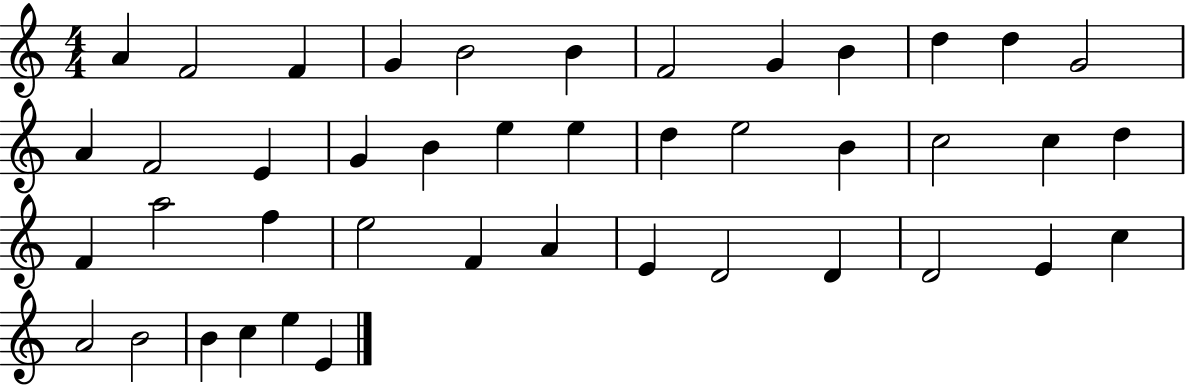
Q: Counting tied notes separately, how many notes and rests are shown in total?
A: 43